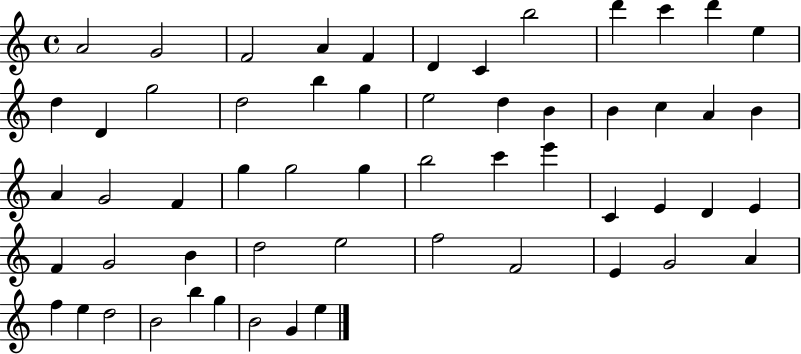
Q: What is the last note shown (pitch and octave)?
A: E5